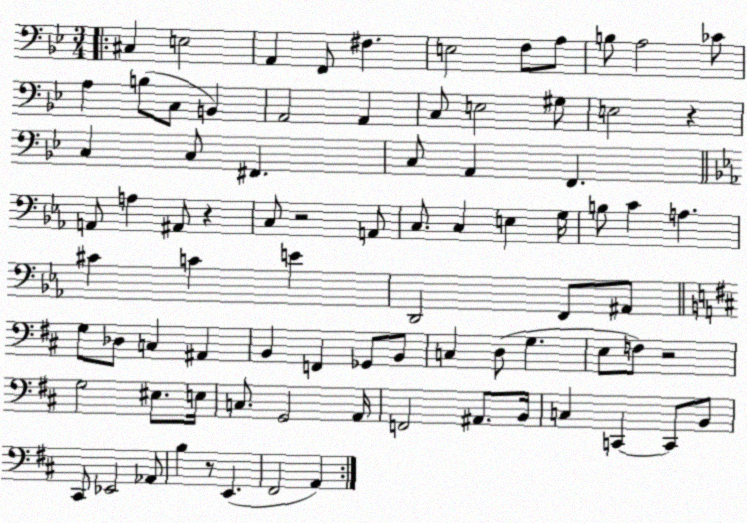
X:1
T:
M:3/4
L:1/8
K:Bb clef=bass
|: ^C,2 =E,4 | A,,2 F,, ^F,3 | =E,4 F, A, | =B, A,4 _C |
A,2 (=B, C, =B,,2) | A,,4 A,,2 | C, =E,4 ^G, | =E,4 z2 |
C,2 C, ^F,,3 | C, A,,2 F,,3 ||
K:Eb clef=bass
=A,, =A,2 ^A,, z2 | C, z4 =A,, | C,3/2 C,2 =E,2 G,/2 | =B, C2 =A,3 |
^C2 =C2 =E2 | D,,4 F,, ^A,, ||
K:D clef=bass
G, _D, =C,2 ^A,,2 | B,,2 =F,,2 _G,, B,, | =C,2 (D, G,3 | E, =F,) z4 |
G,4 ^E,3/2 =E,/2 | =C,3/2 G,,4 A,,/2 | =F,,4 ^A,,3/2 B,,/2 | =C,2 =C,,2- =C,, B,, |
C,, _E,,4 _A,, | B,2 z (E,,3 | F,,4 A,,2) :|